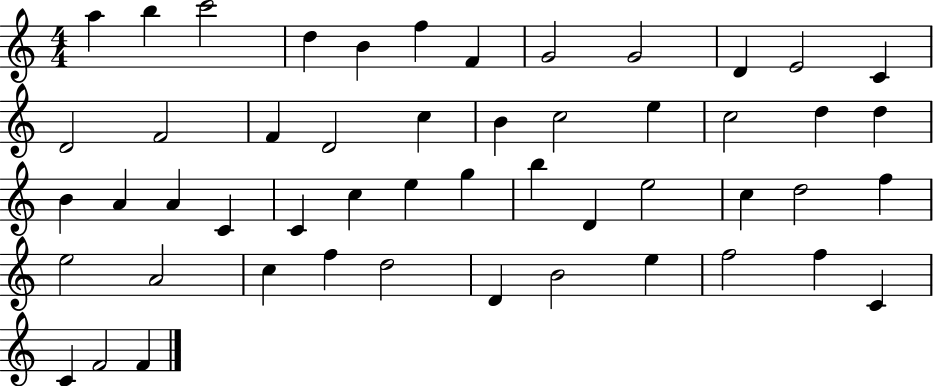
X:1
T:
M:4/4
L:1/8
K:C
a2 b2 c'4 | d2 B2 f2 F2 | G4 G4 | D2 E4 C2 |
D4 F4 | F2 D4 c2 | B2 c4 e2 | c4 d2 d2 |
B2 A2 A2 C2 | C2 c2 e2 g2 | b2 D2 e4 | c2 d4 f2 |
e4 A4 | c2 f2 d4 | D2 B4 e2 | f4 f2 C2 |
C2 F4 F2 |]